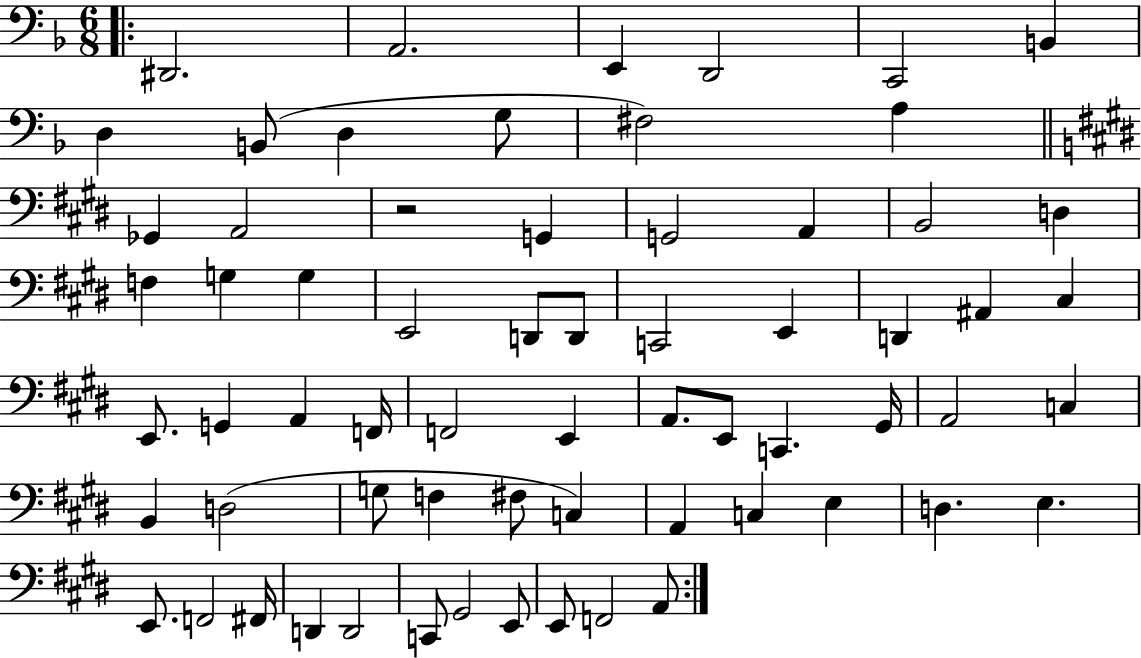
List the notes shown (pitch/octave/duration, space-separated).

D#2/h. A2/h. E2/q D2/h C2/h B2/q D3/q B2/e D3/q G3/e F#3/h A3/q Gb2/q A2/h R/h G2/q G2/h A2/q B2/h D3/q F3/q G3/q G3/q E2/h D2/e D2/e C2/h E2/q D2/q A#2/q C#3/q E2/e. G2/q A2/q F2/s F2/h E2/q A2/e. E2/e C2/q. G#2/s A2/h C3/q B2/q D3/h G3/e F3/q F#3/e C3/q A2/q C3/q E3/q D3/q. E3/q. E2/e. F2/h F#2/s D2/q D2/h C2/e G#2/h E2/e E2/e F2/h A2/e